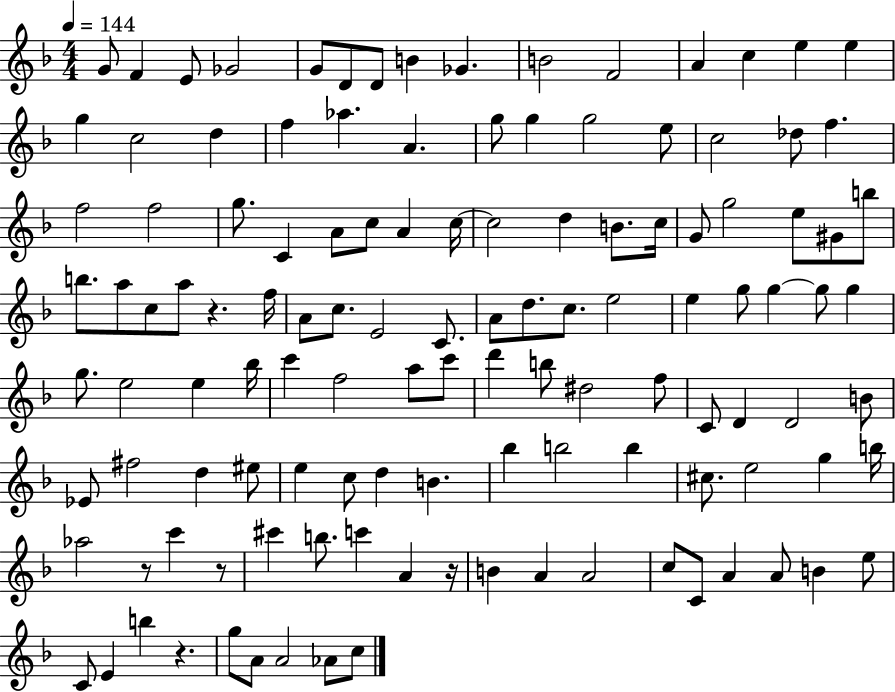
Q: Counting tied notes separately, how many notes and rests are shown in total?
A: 122